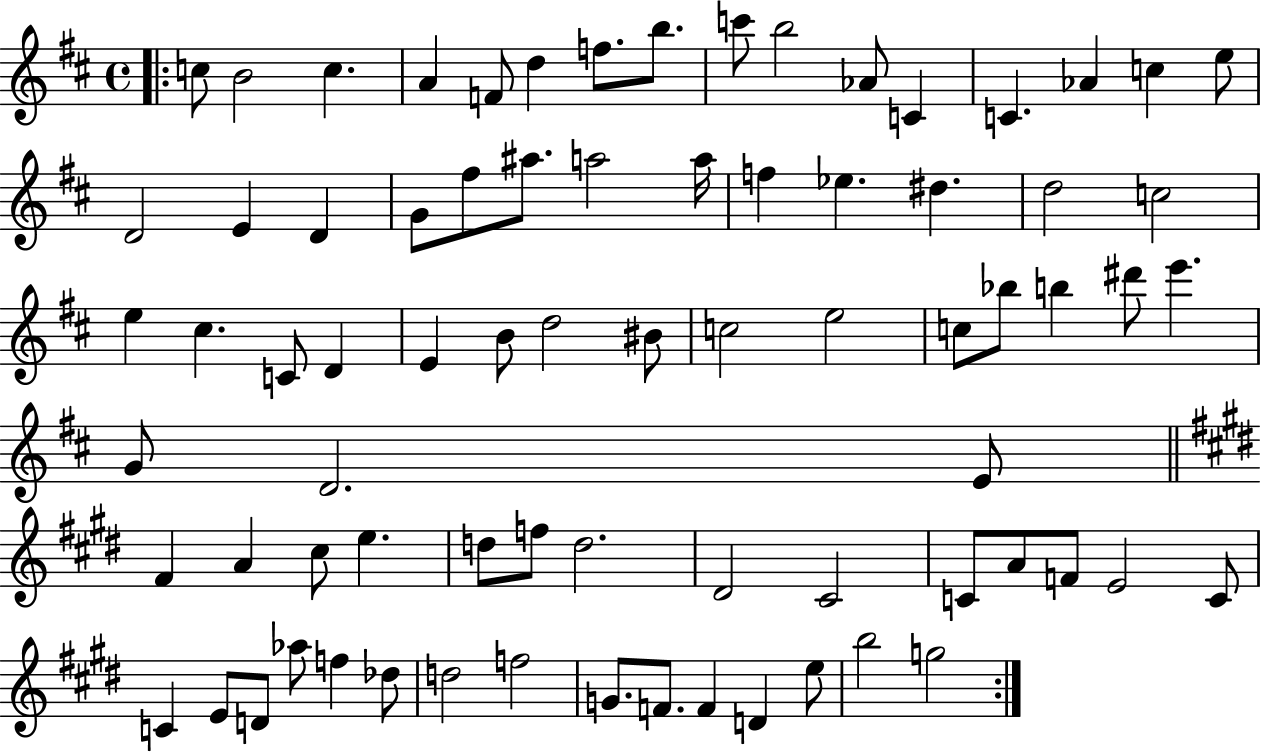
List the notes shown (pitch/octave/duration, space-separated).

C5/e B4/h C5/q. A4/q F4/e D5/q F5/e. B5/e. C6/e B5/h Ab4/e C4/q C4/q. Ab4/q C5/q E5/e D4/h E4/q D4/q G4/e F#5/e A#5/e. A5/h A5/s F5/q Eb5/q. D#5/q. D5/h C5/h E5/q C#5/q. C4/e D4/q E4/q B4/e D5/h B#4/e C5/h E5/h C5/e Bb5/e B5/q D#6/e E6/q. G4/e D4/h. E4/e F#4/q A4/q C#5/e E5/q. D5/e F5/e D5/h. D#4/h C#4/h C4/e A4/e F4/e E4/h C4/e C4/q E4/e D4/e Ab5/e F5/q Db5/e D5/h F5/h G4/e. F4/e. F4/q D4/q E5/e B5/h G5/h